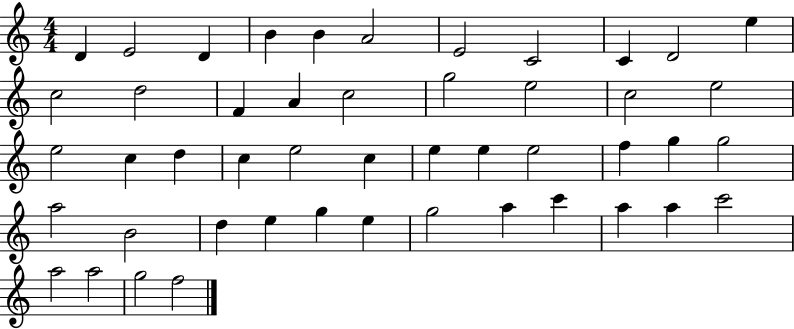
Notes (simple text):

D4/q E4/h D4/q B4/q B4/q A4/h E4/h C4/h C4/q D4/h E5/q C5/h D5/h F4/q A4/q C5/h G5/h E5/h C5/h E5/h E5/h C5/q D5/q C5/q E5/h C5/q E5/q E5/q E5/h F5/q G5/q G5/h A5/h B4/h D5/q E5/q G5/q E5/q G5/h A5/q C6/q A5/q A5/q C6/h A5/h A5/h G5/h F5/h